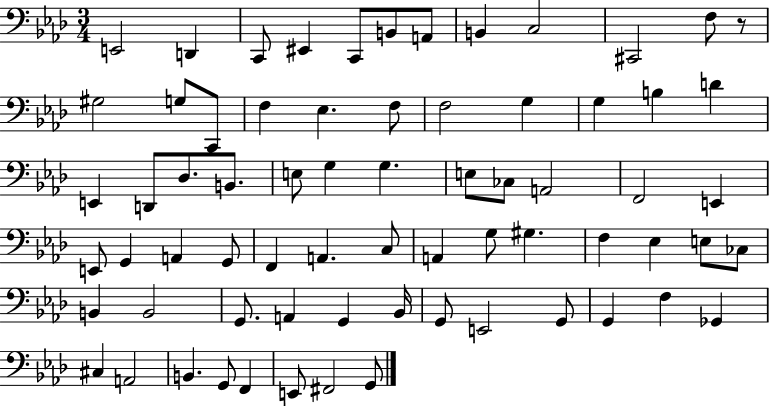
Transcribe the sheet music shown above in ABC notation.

X:1
T:
M:3/4
L:1/8
K:Ab clef=bass
=E,,4 =D,,2 | C,, ^E,,2 C,, =B,, =A,, | =B,,2 C,4 | ^C,,4 F, z |
^G,4 =G, C,, | F,2 E,3 F, | F,4 G,2 | G,2 =B,2 =D2 |
=E,,2 =D,, _D,3/2 =B,,3/2 | =E, G,2 G,3 | =E, _C, =A,,4 | F,,4 =E,,2 |
=E,, G,,2 =A,,2 G,, | F,,2 =A,,3 C, | =A,,2 G, ^G,3 | F,2 E,2 =E, _C, |
=B,,2 =B,,4 | G,,3/2 =A,,2 G,,2 B,,/2 | G,, =E,,4 G,, | G,,2 F,2 _G,,2 |
^C,2 =A,,4 | =B,,3 G,, F,,2 | =E,, ^F,,4 G,, |]